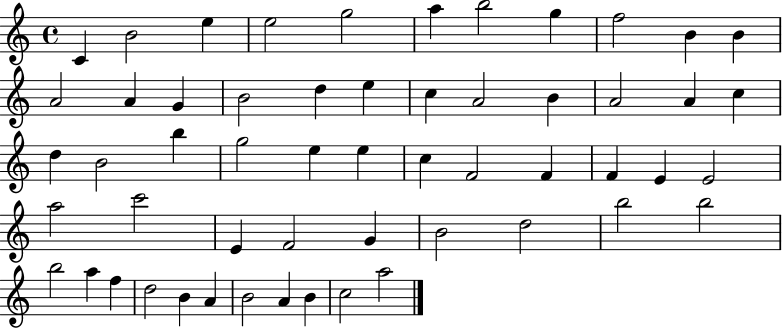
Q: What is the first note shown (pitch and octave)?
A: C4